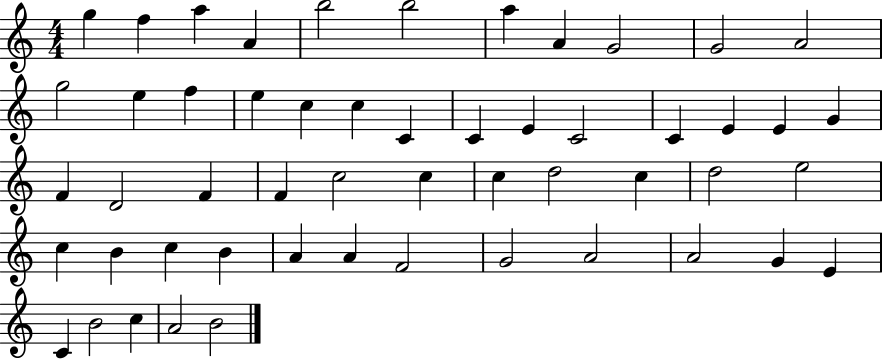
G5/q F5/q A5/q A4/q B5/h B5/h A5/q A4/q G4/h G4/h A4/h G5/h E5/q F5/q E5/q C5/q C5/q C4/q C4/q E4/q C4/h C4/q E4/q E4/q G4/q F4/q D4/h F4/q F4/q C5/h C5/q C5/q D5/h C5/q D5/h E5/h C5/q B4/q C5/q B4/q A4/q A4/q F4/h G4/h A4/h A4/h G4/q E4/q C4/q B4/h C5/q A4/h B4/h